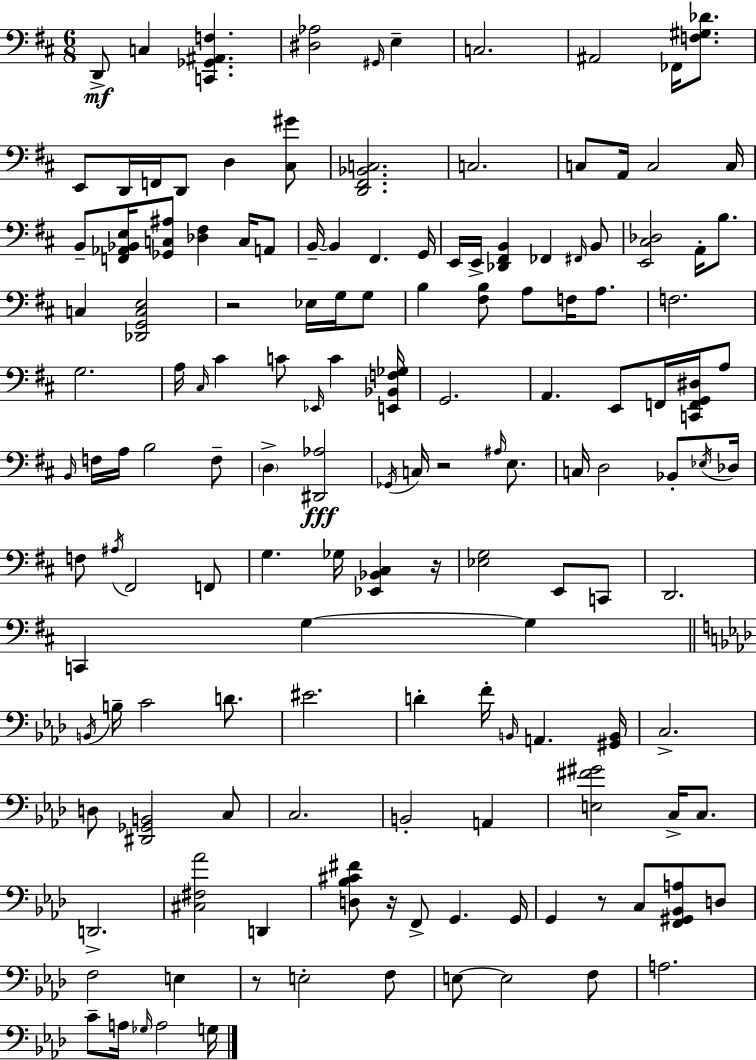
{
  \clef bass
  \numericTimeSignature
  \time 6/8
  \key d \major
  d,8->\mf c4 <c, ges, ais, f>4. | <dis aes>2 \grace { gis,16 } e4-- | c2. | ais,2 fes,16 <f gis des'>8. | \break e,8 d,16 f,16 d,8 d4 <cis gis'>8 | <d, fis, bes, c>2. | c2. | c8 a,16 c2 c16 | \break b,8-- <f, aes, bes, e>16 <ges, c ais>8 <des fis>4 c16 a,8 | b,16--~ b,4 fis,4. g,16 | e,16 e,16-> <des, fis, b,>4 fes,4 \grace { fis,16 } b,8 | <e, cis des>2 a,16-. b8. | \break c4 <des, g, c e>2 | r2 ees16 g16 g8 | b4 <fis b>8 a8 f16 a8. | f2. | \break g2. | a16 \grace { cis16 } cis'4 c'8 \grace { ees,16 } c'4 <e, bes, f ges>16 | g,2. | a,4. e,8 f,16 <c, f, g, dis>16 a8 | \break \grace { b,16 } f16 a16 b2 f8-- | \parenthesize d4-> <dis, aes>2\fff | \acciaccatura { ges,16 } c16 r2 \grace { ais16 } e8. | c16 d2 bes,8-. \acciaccatura { ees16 } des16 | \break f8 \acciaccatura { ais16 } fis,2 f,8 | g4. ges16 <ees, bes, cis>4 r16 | <ees g>2 e,8 c,8 | d,2. | \break c,4 g4~ g4 | \bar "||" \break \key aes \major \acciaccatura { b,16 } b16-- c'2 d'8. | eis'2. | d'4-. f'16-. \grace { b,16 } a,4. <gis, b,>16 | c2.-> | \break d8 <dis, ges, b,>2 c8 | c2. | b,2-. a,4 | <e fis' gis'>2 c16-> c8. | \break d,2.-> | <cis fis aes'>2 d,4 | <d bes cis' fis'>8 r16 f,8-> g,4. g,16 | g,4 r8 c8 <f, gis, bes, a>8 d8 | \break f2 e4 | r8 e2-. f8 | e8~ e2 f8 | a2. | \break c'8-- a16 \grace { ges16 } a2 g16 | \bar "|."
}